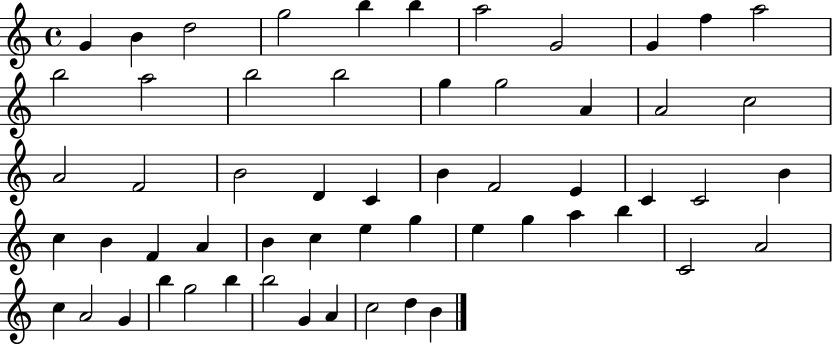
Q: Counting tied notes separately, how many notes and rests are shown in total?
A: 57